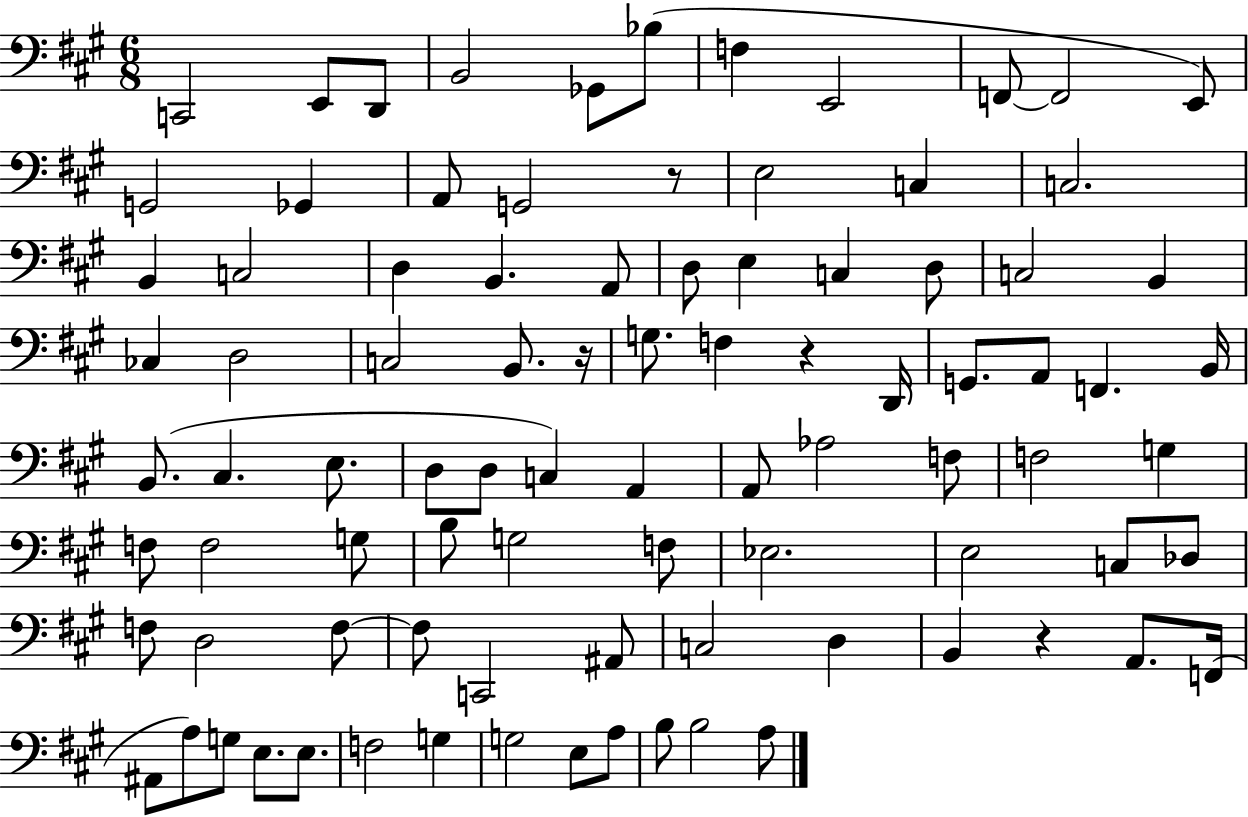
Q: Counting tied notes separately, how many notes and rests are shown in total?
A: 90